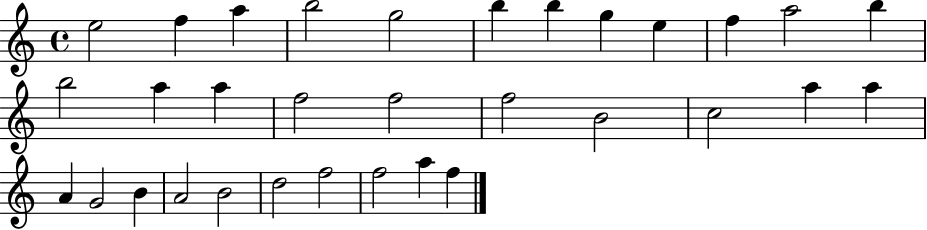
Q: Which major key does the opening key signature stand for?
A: C major